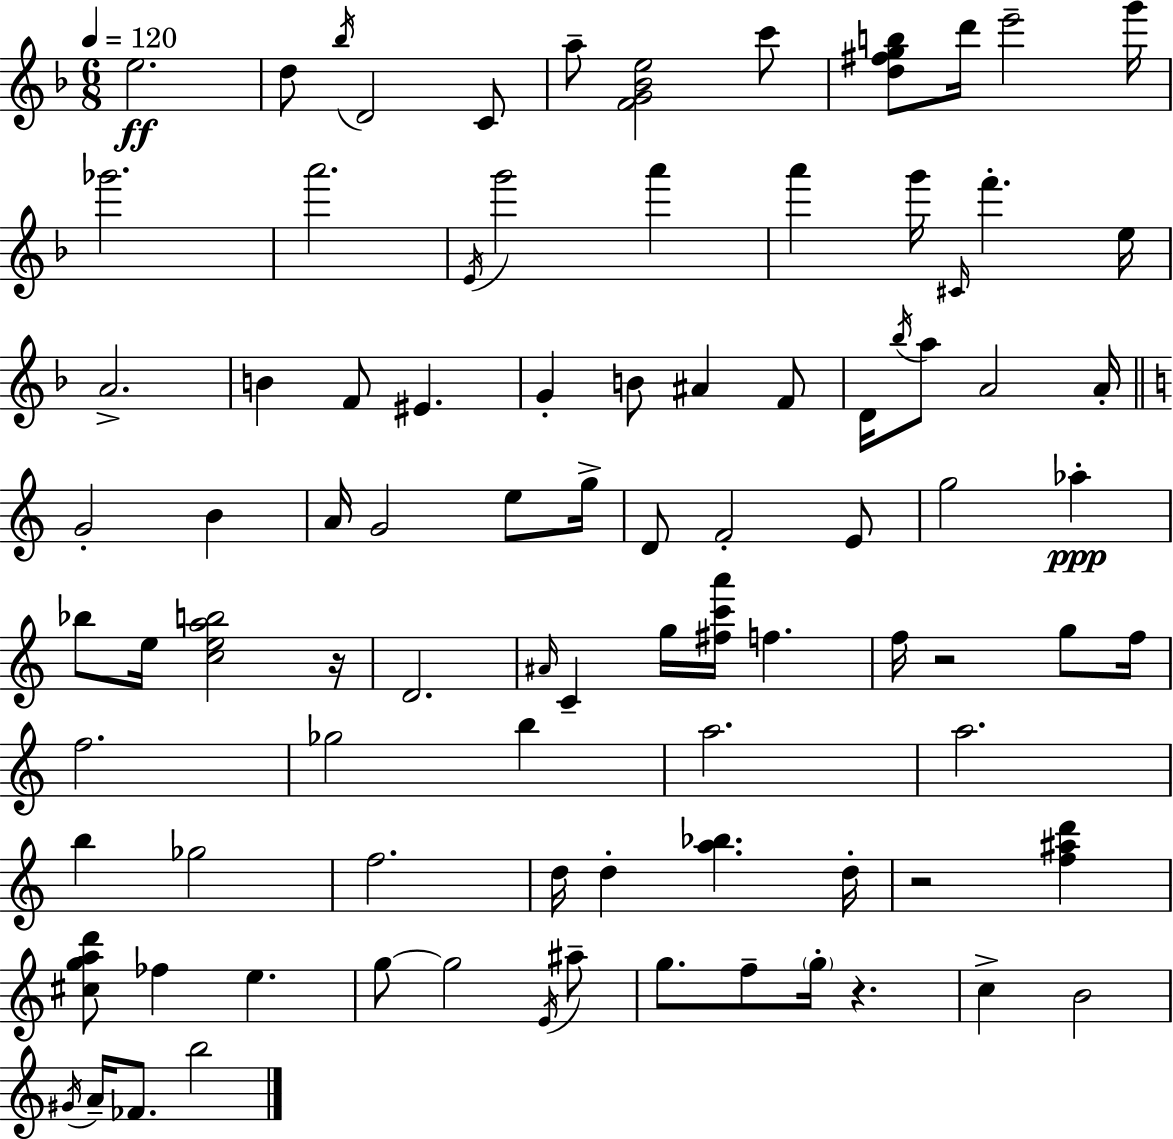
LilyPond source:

{
  \clef treble
  \numericTimeSignature
  \time 6/8
  \key d \minor
  \tempo 4 = 120
  e''2.\ff | d''8 \acciaccatura { bes''16 } d'2 c'8 | a''8-- <f' g' bes' e''>2 c'''8 | <d'' fis'' g'' b''>8 d'''16 e'''2-- g'''16 | \break ges'''2. | a'''2. | \acciaccatura { e'16 } g'''2 a'''4 | a'''4 g'''16 \grace { cis'16 } f'''4.-. e''16 | \break a'2.-> | b'4 f'8 eis'4. | g'4-. b'8 ais'4 f'8 | d'16 \acciaccatura { bes''16 } a''8 a'2 a'16-. | \break \bar "||" \break \key c \major g'2-. b'4 | a'16 g'2 e''8 g''16-> | d'8 f'2-. e'8 | g''2 aes''4-.\ppp | \break bes''8 e''16 <c'' e'' a'' b''>2 r16 | d'2. | \grace { ais'16 } c'4-- g''16 <fis'' c''' a'''>16 f''4. | f''16 r2 g''8 f''16 | \break f''2. | ges''2 b''4 | a''2. | a''2. | \break b''4 ges''2 | f''2. | d''16 d''4-. <a'' bes''>4. d''16-. | r2 <f'' ais'' d'''>4 | \break <cis'' g'' a'' d'''>8 fes''4 e''4. | g''8~ g''2 \acciaccatura { e'16 } ais''8-- | g''8. f''8-- \parenthesize g''16-. r4. | c''4-> b'2 | \break \acciaccatura { gis'16 } a'16-- fes'8. b''2 | \bar "|."
}